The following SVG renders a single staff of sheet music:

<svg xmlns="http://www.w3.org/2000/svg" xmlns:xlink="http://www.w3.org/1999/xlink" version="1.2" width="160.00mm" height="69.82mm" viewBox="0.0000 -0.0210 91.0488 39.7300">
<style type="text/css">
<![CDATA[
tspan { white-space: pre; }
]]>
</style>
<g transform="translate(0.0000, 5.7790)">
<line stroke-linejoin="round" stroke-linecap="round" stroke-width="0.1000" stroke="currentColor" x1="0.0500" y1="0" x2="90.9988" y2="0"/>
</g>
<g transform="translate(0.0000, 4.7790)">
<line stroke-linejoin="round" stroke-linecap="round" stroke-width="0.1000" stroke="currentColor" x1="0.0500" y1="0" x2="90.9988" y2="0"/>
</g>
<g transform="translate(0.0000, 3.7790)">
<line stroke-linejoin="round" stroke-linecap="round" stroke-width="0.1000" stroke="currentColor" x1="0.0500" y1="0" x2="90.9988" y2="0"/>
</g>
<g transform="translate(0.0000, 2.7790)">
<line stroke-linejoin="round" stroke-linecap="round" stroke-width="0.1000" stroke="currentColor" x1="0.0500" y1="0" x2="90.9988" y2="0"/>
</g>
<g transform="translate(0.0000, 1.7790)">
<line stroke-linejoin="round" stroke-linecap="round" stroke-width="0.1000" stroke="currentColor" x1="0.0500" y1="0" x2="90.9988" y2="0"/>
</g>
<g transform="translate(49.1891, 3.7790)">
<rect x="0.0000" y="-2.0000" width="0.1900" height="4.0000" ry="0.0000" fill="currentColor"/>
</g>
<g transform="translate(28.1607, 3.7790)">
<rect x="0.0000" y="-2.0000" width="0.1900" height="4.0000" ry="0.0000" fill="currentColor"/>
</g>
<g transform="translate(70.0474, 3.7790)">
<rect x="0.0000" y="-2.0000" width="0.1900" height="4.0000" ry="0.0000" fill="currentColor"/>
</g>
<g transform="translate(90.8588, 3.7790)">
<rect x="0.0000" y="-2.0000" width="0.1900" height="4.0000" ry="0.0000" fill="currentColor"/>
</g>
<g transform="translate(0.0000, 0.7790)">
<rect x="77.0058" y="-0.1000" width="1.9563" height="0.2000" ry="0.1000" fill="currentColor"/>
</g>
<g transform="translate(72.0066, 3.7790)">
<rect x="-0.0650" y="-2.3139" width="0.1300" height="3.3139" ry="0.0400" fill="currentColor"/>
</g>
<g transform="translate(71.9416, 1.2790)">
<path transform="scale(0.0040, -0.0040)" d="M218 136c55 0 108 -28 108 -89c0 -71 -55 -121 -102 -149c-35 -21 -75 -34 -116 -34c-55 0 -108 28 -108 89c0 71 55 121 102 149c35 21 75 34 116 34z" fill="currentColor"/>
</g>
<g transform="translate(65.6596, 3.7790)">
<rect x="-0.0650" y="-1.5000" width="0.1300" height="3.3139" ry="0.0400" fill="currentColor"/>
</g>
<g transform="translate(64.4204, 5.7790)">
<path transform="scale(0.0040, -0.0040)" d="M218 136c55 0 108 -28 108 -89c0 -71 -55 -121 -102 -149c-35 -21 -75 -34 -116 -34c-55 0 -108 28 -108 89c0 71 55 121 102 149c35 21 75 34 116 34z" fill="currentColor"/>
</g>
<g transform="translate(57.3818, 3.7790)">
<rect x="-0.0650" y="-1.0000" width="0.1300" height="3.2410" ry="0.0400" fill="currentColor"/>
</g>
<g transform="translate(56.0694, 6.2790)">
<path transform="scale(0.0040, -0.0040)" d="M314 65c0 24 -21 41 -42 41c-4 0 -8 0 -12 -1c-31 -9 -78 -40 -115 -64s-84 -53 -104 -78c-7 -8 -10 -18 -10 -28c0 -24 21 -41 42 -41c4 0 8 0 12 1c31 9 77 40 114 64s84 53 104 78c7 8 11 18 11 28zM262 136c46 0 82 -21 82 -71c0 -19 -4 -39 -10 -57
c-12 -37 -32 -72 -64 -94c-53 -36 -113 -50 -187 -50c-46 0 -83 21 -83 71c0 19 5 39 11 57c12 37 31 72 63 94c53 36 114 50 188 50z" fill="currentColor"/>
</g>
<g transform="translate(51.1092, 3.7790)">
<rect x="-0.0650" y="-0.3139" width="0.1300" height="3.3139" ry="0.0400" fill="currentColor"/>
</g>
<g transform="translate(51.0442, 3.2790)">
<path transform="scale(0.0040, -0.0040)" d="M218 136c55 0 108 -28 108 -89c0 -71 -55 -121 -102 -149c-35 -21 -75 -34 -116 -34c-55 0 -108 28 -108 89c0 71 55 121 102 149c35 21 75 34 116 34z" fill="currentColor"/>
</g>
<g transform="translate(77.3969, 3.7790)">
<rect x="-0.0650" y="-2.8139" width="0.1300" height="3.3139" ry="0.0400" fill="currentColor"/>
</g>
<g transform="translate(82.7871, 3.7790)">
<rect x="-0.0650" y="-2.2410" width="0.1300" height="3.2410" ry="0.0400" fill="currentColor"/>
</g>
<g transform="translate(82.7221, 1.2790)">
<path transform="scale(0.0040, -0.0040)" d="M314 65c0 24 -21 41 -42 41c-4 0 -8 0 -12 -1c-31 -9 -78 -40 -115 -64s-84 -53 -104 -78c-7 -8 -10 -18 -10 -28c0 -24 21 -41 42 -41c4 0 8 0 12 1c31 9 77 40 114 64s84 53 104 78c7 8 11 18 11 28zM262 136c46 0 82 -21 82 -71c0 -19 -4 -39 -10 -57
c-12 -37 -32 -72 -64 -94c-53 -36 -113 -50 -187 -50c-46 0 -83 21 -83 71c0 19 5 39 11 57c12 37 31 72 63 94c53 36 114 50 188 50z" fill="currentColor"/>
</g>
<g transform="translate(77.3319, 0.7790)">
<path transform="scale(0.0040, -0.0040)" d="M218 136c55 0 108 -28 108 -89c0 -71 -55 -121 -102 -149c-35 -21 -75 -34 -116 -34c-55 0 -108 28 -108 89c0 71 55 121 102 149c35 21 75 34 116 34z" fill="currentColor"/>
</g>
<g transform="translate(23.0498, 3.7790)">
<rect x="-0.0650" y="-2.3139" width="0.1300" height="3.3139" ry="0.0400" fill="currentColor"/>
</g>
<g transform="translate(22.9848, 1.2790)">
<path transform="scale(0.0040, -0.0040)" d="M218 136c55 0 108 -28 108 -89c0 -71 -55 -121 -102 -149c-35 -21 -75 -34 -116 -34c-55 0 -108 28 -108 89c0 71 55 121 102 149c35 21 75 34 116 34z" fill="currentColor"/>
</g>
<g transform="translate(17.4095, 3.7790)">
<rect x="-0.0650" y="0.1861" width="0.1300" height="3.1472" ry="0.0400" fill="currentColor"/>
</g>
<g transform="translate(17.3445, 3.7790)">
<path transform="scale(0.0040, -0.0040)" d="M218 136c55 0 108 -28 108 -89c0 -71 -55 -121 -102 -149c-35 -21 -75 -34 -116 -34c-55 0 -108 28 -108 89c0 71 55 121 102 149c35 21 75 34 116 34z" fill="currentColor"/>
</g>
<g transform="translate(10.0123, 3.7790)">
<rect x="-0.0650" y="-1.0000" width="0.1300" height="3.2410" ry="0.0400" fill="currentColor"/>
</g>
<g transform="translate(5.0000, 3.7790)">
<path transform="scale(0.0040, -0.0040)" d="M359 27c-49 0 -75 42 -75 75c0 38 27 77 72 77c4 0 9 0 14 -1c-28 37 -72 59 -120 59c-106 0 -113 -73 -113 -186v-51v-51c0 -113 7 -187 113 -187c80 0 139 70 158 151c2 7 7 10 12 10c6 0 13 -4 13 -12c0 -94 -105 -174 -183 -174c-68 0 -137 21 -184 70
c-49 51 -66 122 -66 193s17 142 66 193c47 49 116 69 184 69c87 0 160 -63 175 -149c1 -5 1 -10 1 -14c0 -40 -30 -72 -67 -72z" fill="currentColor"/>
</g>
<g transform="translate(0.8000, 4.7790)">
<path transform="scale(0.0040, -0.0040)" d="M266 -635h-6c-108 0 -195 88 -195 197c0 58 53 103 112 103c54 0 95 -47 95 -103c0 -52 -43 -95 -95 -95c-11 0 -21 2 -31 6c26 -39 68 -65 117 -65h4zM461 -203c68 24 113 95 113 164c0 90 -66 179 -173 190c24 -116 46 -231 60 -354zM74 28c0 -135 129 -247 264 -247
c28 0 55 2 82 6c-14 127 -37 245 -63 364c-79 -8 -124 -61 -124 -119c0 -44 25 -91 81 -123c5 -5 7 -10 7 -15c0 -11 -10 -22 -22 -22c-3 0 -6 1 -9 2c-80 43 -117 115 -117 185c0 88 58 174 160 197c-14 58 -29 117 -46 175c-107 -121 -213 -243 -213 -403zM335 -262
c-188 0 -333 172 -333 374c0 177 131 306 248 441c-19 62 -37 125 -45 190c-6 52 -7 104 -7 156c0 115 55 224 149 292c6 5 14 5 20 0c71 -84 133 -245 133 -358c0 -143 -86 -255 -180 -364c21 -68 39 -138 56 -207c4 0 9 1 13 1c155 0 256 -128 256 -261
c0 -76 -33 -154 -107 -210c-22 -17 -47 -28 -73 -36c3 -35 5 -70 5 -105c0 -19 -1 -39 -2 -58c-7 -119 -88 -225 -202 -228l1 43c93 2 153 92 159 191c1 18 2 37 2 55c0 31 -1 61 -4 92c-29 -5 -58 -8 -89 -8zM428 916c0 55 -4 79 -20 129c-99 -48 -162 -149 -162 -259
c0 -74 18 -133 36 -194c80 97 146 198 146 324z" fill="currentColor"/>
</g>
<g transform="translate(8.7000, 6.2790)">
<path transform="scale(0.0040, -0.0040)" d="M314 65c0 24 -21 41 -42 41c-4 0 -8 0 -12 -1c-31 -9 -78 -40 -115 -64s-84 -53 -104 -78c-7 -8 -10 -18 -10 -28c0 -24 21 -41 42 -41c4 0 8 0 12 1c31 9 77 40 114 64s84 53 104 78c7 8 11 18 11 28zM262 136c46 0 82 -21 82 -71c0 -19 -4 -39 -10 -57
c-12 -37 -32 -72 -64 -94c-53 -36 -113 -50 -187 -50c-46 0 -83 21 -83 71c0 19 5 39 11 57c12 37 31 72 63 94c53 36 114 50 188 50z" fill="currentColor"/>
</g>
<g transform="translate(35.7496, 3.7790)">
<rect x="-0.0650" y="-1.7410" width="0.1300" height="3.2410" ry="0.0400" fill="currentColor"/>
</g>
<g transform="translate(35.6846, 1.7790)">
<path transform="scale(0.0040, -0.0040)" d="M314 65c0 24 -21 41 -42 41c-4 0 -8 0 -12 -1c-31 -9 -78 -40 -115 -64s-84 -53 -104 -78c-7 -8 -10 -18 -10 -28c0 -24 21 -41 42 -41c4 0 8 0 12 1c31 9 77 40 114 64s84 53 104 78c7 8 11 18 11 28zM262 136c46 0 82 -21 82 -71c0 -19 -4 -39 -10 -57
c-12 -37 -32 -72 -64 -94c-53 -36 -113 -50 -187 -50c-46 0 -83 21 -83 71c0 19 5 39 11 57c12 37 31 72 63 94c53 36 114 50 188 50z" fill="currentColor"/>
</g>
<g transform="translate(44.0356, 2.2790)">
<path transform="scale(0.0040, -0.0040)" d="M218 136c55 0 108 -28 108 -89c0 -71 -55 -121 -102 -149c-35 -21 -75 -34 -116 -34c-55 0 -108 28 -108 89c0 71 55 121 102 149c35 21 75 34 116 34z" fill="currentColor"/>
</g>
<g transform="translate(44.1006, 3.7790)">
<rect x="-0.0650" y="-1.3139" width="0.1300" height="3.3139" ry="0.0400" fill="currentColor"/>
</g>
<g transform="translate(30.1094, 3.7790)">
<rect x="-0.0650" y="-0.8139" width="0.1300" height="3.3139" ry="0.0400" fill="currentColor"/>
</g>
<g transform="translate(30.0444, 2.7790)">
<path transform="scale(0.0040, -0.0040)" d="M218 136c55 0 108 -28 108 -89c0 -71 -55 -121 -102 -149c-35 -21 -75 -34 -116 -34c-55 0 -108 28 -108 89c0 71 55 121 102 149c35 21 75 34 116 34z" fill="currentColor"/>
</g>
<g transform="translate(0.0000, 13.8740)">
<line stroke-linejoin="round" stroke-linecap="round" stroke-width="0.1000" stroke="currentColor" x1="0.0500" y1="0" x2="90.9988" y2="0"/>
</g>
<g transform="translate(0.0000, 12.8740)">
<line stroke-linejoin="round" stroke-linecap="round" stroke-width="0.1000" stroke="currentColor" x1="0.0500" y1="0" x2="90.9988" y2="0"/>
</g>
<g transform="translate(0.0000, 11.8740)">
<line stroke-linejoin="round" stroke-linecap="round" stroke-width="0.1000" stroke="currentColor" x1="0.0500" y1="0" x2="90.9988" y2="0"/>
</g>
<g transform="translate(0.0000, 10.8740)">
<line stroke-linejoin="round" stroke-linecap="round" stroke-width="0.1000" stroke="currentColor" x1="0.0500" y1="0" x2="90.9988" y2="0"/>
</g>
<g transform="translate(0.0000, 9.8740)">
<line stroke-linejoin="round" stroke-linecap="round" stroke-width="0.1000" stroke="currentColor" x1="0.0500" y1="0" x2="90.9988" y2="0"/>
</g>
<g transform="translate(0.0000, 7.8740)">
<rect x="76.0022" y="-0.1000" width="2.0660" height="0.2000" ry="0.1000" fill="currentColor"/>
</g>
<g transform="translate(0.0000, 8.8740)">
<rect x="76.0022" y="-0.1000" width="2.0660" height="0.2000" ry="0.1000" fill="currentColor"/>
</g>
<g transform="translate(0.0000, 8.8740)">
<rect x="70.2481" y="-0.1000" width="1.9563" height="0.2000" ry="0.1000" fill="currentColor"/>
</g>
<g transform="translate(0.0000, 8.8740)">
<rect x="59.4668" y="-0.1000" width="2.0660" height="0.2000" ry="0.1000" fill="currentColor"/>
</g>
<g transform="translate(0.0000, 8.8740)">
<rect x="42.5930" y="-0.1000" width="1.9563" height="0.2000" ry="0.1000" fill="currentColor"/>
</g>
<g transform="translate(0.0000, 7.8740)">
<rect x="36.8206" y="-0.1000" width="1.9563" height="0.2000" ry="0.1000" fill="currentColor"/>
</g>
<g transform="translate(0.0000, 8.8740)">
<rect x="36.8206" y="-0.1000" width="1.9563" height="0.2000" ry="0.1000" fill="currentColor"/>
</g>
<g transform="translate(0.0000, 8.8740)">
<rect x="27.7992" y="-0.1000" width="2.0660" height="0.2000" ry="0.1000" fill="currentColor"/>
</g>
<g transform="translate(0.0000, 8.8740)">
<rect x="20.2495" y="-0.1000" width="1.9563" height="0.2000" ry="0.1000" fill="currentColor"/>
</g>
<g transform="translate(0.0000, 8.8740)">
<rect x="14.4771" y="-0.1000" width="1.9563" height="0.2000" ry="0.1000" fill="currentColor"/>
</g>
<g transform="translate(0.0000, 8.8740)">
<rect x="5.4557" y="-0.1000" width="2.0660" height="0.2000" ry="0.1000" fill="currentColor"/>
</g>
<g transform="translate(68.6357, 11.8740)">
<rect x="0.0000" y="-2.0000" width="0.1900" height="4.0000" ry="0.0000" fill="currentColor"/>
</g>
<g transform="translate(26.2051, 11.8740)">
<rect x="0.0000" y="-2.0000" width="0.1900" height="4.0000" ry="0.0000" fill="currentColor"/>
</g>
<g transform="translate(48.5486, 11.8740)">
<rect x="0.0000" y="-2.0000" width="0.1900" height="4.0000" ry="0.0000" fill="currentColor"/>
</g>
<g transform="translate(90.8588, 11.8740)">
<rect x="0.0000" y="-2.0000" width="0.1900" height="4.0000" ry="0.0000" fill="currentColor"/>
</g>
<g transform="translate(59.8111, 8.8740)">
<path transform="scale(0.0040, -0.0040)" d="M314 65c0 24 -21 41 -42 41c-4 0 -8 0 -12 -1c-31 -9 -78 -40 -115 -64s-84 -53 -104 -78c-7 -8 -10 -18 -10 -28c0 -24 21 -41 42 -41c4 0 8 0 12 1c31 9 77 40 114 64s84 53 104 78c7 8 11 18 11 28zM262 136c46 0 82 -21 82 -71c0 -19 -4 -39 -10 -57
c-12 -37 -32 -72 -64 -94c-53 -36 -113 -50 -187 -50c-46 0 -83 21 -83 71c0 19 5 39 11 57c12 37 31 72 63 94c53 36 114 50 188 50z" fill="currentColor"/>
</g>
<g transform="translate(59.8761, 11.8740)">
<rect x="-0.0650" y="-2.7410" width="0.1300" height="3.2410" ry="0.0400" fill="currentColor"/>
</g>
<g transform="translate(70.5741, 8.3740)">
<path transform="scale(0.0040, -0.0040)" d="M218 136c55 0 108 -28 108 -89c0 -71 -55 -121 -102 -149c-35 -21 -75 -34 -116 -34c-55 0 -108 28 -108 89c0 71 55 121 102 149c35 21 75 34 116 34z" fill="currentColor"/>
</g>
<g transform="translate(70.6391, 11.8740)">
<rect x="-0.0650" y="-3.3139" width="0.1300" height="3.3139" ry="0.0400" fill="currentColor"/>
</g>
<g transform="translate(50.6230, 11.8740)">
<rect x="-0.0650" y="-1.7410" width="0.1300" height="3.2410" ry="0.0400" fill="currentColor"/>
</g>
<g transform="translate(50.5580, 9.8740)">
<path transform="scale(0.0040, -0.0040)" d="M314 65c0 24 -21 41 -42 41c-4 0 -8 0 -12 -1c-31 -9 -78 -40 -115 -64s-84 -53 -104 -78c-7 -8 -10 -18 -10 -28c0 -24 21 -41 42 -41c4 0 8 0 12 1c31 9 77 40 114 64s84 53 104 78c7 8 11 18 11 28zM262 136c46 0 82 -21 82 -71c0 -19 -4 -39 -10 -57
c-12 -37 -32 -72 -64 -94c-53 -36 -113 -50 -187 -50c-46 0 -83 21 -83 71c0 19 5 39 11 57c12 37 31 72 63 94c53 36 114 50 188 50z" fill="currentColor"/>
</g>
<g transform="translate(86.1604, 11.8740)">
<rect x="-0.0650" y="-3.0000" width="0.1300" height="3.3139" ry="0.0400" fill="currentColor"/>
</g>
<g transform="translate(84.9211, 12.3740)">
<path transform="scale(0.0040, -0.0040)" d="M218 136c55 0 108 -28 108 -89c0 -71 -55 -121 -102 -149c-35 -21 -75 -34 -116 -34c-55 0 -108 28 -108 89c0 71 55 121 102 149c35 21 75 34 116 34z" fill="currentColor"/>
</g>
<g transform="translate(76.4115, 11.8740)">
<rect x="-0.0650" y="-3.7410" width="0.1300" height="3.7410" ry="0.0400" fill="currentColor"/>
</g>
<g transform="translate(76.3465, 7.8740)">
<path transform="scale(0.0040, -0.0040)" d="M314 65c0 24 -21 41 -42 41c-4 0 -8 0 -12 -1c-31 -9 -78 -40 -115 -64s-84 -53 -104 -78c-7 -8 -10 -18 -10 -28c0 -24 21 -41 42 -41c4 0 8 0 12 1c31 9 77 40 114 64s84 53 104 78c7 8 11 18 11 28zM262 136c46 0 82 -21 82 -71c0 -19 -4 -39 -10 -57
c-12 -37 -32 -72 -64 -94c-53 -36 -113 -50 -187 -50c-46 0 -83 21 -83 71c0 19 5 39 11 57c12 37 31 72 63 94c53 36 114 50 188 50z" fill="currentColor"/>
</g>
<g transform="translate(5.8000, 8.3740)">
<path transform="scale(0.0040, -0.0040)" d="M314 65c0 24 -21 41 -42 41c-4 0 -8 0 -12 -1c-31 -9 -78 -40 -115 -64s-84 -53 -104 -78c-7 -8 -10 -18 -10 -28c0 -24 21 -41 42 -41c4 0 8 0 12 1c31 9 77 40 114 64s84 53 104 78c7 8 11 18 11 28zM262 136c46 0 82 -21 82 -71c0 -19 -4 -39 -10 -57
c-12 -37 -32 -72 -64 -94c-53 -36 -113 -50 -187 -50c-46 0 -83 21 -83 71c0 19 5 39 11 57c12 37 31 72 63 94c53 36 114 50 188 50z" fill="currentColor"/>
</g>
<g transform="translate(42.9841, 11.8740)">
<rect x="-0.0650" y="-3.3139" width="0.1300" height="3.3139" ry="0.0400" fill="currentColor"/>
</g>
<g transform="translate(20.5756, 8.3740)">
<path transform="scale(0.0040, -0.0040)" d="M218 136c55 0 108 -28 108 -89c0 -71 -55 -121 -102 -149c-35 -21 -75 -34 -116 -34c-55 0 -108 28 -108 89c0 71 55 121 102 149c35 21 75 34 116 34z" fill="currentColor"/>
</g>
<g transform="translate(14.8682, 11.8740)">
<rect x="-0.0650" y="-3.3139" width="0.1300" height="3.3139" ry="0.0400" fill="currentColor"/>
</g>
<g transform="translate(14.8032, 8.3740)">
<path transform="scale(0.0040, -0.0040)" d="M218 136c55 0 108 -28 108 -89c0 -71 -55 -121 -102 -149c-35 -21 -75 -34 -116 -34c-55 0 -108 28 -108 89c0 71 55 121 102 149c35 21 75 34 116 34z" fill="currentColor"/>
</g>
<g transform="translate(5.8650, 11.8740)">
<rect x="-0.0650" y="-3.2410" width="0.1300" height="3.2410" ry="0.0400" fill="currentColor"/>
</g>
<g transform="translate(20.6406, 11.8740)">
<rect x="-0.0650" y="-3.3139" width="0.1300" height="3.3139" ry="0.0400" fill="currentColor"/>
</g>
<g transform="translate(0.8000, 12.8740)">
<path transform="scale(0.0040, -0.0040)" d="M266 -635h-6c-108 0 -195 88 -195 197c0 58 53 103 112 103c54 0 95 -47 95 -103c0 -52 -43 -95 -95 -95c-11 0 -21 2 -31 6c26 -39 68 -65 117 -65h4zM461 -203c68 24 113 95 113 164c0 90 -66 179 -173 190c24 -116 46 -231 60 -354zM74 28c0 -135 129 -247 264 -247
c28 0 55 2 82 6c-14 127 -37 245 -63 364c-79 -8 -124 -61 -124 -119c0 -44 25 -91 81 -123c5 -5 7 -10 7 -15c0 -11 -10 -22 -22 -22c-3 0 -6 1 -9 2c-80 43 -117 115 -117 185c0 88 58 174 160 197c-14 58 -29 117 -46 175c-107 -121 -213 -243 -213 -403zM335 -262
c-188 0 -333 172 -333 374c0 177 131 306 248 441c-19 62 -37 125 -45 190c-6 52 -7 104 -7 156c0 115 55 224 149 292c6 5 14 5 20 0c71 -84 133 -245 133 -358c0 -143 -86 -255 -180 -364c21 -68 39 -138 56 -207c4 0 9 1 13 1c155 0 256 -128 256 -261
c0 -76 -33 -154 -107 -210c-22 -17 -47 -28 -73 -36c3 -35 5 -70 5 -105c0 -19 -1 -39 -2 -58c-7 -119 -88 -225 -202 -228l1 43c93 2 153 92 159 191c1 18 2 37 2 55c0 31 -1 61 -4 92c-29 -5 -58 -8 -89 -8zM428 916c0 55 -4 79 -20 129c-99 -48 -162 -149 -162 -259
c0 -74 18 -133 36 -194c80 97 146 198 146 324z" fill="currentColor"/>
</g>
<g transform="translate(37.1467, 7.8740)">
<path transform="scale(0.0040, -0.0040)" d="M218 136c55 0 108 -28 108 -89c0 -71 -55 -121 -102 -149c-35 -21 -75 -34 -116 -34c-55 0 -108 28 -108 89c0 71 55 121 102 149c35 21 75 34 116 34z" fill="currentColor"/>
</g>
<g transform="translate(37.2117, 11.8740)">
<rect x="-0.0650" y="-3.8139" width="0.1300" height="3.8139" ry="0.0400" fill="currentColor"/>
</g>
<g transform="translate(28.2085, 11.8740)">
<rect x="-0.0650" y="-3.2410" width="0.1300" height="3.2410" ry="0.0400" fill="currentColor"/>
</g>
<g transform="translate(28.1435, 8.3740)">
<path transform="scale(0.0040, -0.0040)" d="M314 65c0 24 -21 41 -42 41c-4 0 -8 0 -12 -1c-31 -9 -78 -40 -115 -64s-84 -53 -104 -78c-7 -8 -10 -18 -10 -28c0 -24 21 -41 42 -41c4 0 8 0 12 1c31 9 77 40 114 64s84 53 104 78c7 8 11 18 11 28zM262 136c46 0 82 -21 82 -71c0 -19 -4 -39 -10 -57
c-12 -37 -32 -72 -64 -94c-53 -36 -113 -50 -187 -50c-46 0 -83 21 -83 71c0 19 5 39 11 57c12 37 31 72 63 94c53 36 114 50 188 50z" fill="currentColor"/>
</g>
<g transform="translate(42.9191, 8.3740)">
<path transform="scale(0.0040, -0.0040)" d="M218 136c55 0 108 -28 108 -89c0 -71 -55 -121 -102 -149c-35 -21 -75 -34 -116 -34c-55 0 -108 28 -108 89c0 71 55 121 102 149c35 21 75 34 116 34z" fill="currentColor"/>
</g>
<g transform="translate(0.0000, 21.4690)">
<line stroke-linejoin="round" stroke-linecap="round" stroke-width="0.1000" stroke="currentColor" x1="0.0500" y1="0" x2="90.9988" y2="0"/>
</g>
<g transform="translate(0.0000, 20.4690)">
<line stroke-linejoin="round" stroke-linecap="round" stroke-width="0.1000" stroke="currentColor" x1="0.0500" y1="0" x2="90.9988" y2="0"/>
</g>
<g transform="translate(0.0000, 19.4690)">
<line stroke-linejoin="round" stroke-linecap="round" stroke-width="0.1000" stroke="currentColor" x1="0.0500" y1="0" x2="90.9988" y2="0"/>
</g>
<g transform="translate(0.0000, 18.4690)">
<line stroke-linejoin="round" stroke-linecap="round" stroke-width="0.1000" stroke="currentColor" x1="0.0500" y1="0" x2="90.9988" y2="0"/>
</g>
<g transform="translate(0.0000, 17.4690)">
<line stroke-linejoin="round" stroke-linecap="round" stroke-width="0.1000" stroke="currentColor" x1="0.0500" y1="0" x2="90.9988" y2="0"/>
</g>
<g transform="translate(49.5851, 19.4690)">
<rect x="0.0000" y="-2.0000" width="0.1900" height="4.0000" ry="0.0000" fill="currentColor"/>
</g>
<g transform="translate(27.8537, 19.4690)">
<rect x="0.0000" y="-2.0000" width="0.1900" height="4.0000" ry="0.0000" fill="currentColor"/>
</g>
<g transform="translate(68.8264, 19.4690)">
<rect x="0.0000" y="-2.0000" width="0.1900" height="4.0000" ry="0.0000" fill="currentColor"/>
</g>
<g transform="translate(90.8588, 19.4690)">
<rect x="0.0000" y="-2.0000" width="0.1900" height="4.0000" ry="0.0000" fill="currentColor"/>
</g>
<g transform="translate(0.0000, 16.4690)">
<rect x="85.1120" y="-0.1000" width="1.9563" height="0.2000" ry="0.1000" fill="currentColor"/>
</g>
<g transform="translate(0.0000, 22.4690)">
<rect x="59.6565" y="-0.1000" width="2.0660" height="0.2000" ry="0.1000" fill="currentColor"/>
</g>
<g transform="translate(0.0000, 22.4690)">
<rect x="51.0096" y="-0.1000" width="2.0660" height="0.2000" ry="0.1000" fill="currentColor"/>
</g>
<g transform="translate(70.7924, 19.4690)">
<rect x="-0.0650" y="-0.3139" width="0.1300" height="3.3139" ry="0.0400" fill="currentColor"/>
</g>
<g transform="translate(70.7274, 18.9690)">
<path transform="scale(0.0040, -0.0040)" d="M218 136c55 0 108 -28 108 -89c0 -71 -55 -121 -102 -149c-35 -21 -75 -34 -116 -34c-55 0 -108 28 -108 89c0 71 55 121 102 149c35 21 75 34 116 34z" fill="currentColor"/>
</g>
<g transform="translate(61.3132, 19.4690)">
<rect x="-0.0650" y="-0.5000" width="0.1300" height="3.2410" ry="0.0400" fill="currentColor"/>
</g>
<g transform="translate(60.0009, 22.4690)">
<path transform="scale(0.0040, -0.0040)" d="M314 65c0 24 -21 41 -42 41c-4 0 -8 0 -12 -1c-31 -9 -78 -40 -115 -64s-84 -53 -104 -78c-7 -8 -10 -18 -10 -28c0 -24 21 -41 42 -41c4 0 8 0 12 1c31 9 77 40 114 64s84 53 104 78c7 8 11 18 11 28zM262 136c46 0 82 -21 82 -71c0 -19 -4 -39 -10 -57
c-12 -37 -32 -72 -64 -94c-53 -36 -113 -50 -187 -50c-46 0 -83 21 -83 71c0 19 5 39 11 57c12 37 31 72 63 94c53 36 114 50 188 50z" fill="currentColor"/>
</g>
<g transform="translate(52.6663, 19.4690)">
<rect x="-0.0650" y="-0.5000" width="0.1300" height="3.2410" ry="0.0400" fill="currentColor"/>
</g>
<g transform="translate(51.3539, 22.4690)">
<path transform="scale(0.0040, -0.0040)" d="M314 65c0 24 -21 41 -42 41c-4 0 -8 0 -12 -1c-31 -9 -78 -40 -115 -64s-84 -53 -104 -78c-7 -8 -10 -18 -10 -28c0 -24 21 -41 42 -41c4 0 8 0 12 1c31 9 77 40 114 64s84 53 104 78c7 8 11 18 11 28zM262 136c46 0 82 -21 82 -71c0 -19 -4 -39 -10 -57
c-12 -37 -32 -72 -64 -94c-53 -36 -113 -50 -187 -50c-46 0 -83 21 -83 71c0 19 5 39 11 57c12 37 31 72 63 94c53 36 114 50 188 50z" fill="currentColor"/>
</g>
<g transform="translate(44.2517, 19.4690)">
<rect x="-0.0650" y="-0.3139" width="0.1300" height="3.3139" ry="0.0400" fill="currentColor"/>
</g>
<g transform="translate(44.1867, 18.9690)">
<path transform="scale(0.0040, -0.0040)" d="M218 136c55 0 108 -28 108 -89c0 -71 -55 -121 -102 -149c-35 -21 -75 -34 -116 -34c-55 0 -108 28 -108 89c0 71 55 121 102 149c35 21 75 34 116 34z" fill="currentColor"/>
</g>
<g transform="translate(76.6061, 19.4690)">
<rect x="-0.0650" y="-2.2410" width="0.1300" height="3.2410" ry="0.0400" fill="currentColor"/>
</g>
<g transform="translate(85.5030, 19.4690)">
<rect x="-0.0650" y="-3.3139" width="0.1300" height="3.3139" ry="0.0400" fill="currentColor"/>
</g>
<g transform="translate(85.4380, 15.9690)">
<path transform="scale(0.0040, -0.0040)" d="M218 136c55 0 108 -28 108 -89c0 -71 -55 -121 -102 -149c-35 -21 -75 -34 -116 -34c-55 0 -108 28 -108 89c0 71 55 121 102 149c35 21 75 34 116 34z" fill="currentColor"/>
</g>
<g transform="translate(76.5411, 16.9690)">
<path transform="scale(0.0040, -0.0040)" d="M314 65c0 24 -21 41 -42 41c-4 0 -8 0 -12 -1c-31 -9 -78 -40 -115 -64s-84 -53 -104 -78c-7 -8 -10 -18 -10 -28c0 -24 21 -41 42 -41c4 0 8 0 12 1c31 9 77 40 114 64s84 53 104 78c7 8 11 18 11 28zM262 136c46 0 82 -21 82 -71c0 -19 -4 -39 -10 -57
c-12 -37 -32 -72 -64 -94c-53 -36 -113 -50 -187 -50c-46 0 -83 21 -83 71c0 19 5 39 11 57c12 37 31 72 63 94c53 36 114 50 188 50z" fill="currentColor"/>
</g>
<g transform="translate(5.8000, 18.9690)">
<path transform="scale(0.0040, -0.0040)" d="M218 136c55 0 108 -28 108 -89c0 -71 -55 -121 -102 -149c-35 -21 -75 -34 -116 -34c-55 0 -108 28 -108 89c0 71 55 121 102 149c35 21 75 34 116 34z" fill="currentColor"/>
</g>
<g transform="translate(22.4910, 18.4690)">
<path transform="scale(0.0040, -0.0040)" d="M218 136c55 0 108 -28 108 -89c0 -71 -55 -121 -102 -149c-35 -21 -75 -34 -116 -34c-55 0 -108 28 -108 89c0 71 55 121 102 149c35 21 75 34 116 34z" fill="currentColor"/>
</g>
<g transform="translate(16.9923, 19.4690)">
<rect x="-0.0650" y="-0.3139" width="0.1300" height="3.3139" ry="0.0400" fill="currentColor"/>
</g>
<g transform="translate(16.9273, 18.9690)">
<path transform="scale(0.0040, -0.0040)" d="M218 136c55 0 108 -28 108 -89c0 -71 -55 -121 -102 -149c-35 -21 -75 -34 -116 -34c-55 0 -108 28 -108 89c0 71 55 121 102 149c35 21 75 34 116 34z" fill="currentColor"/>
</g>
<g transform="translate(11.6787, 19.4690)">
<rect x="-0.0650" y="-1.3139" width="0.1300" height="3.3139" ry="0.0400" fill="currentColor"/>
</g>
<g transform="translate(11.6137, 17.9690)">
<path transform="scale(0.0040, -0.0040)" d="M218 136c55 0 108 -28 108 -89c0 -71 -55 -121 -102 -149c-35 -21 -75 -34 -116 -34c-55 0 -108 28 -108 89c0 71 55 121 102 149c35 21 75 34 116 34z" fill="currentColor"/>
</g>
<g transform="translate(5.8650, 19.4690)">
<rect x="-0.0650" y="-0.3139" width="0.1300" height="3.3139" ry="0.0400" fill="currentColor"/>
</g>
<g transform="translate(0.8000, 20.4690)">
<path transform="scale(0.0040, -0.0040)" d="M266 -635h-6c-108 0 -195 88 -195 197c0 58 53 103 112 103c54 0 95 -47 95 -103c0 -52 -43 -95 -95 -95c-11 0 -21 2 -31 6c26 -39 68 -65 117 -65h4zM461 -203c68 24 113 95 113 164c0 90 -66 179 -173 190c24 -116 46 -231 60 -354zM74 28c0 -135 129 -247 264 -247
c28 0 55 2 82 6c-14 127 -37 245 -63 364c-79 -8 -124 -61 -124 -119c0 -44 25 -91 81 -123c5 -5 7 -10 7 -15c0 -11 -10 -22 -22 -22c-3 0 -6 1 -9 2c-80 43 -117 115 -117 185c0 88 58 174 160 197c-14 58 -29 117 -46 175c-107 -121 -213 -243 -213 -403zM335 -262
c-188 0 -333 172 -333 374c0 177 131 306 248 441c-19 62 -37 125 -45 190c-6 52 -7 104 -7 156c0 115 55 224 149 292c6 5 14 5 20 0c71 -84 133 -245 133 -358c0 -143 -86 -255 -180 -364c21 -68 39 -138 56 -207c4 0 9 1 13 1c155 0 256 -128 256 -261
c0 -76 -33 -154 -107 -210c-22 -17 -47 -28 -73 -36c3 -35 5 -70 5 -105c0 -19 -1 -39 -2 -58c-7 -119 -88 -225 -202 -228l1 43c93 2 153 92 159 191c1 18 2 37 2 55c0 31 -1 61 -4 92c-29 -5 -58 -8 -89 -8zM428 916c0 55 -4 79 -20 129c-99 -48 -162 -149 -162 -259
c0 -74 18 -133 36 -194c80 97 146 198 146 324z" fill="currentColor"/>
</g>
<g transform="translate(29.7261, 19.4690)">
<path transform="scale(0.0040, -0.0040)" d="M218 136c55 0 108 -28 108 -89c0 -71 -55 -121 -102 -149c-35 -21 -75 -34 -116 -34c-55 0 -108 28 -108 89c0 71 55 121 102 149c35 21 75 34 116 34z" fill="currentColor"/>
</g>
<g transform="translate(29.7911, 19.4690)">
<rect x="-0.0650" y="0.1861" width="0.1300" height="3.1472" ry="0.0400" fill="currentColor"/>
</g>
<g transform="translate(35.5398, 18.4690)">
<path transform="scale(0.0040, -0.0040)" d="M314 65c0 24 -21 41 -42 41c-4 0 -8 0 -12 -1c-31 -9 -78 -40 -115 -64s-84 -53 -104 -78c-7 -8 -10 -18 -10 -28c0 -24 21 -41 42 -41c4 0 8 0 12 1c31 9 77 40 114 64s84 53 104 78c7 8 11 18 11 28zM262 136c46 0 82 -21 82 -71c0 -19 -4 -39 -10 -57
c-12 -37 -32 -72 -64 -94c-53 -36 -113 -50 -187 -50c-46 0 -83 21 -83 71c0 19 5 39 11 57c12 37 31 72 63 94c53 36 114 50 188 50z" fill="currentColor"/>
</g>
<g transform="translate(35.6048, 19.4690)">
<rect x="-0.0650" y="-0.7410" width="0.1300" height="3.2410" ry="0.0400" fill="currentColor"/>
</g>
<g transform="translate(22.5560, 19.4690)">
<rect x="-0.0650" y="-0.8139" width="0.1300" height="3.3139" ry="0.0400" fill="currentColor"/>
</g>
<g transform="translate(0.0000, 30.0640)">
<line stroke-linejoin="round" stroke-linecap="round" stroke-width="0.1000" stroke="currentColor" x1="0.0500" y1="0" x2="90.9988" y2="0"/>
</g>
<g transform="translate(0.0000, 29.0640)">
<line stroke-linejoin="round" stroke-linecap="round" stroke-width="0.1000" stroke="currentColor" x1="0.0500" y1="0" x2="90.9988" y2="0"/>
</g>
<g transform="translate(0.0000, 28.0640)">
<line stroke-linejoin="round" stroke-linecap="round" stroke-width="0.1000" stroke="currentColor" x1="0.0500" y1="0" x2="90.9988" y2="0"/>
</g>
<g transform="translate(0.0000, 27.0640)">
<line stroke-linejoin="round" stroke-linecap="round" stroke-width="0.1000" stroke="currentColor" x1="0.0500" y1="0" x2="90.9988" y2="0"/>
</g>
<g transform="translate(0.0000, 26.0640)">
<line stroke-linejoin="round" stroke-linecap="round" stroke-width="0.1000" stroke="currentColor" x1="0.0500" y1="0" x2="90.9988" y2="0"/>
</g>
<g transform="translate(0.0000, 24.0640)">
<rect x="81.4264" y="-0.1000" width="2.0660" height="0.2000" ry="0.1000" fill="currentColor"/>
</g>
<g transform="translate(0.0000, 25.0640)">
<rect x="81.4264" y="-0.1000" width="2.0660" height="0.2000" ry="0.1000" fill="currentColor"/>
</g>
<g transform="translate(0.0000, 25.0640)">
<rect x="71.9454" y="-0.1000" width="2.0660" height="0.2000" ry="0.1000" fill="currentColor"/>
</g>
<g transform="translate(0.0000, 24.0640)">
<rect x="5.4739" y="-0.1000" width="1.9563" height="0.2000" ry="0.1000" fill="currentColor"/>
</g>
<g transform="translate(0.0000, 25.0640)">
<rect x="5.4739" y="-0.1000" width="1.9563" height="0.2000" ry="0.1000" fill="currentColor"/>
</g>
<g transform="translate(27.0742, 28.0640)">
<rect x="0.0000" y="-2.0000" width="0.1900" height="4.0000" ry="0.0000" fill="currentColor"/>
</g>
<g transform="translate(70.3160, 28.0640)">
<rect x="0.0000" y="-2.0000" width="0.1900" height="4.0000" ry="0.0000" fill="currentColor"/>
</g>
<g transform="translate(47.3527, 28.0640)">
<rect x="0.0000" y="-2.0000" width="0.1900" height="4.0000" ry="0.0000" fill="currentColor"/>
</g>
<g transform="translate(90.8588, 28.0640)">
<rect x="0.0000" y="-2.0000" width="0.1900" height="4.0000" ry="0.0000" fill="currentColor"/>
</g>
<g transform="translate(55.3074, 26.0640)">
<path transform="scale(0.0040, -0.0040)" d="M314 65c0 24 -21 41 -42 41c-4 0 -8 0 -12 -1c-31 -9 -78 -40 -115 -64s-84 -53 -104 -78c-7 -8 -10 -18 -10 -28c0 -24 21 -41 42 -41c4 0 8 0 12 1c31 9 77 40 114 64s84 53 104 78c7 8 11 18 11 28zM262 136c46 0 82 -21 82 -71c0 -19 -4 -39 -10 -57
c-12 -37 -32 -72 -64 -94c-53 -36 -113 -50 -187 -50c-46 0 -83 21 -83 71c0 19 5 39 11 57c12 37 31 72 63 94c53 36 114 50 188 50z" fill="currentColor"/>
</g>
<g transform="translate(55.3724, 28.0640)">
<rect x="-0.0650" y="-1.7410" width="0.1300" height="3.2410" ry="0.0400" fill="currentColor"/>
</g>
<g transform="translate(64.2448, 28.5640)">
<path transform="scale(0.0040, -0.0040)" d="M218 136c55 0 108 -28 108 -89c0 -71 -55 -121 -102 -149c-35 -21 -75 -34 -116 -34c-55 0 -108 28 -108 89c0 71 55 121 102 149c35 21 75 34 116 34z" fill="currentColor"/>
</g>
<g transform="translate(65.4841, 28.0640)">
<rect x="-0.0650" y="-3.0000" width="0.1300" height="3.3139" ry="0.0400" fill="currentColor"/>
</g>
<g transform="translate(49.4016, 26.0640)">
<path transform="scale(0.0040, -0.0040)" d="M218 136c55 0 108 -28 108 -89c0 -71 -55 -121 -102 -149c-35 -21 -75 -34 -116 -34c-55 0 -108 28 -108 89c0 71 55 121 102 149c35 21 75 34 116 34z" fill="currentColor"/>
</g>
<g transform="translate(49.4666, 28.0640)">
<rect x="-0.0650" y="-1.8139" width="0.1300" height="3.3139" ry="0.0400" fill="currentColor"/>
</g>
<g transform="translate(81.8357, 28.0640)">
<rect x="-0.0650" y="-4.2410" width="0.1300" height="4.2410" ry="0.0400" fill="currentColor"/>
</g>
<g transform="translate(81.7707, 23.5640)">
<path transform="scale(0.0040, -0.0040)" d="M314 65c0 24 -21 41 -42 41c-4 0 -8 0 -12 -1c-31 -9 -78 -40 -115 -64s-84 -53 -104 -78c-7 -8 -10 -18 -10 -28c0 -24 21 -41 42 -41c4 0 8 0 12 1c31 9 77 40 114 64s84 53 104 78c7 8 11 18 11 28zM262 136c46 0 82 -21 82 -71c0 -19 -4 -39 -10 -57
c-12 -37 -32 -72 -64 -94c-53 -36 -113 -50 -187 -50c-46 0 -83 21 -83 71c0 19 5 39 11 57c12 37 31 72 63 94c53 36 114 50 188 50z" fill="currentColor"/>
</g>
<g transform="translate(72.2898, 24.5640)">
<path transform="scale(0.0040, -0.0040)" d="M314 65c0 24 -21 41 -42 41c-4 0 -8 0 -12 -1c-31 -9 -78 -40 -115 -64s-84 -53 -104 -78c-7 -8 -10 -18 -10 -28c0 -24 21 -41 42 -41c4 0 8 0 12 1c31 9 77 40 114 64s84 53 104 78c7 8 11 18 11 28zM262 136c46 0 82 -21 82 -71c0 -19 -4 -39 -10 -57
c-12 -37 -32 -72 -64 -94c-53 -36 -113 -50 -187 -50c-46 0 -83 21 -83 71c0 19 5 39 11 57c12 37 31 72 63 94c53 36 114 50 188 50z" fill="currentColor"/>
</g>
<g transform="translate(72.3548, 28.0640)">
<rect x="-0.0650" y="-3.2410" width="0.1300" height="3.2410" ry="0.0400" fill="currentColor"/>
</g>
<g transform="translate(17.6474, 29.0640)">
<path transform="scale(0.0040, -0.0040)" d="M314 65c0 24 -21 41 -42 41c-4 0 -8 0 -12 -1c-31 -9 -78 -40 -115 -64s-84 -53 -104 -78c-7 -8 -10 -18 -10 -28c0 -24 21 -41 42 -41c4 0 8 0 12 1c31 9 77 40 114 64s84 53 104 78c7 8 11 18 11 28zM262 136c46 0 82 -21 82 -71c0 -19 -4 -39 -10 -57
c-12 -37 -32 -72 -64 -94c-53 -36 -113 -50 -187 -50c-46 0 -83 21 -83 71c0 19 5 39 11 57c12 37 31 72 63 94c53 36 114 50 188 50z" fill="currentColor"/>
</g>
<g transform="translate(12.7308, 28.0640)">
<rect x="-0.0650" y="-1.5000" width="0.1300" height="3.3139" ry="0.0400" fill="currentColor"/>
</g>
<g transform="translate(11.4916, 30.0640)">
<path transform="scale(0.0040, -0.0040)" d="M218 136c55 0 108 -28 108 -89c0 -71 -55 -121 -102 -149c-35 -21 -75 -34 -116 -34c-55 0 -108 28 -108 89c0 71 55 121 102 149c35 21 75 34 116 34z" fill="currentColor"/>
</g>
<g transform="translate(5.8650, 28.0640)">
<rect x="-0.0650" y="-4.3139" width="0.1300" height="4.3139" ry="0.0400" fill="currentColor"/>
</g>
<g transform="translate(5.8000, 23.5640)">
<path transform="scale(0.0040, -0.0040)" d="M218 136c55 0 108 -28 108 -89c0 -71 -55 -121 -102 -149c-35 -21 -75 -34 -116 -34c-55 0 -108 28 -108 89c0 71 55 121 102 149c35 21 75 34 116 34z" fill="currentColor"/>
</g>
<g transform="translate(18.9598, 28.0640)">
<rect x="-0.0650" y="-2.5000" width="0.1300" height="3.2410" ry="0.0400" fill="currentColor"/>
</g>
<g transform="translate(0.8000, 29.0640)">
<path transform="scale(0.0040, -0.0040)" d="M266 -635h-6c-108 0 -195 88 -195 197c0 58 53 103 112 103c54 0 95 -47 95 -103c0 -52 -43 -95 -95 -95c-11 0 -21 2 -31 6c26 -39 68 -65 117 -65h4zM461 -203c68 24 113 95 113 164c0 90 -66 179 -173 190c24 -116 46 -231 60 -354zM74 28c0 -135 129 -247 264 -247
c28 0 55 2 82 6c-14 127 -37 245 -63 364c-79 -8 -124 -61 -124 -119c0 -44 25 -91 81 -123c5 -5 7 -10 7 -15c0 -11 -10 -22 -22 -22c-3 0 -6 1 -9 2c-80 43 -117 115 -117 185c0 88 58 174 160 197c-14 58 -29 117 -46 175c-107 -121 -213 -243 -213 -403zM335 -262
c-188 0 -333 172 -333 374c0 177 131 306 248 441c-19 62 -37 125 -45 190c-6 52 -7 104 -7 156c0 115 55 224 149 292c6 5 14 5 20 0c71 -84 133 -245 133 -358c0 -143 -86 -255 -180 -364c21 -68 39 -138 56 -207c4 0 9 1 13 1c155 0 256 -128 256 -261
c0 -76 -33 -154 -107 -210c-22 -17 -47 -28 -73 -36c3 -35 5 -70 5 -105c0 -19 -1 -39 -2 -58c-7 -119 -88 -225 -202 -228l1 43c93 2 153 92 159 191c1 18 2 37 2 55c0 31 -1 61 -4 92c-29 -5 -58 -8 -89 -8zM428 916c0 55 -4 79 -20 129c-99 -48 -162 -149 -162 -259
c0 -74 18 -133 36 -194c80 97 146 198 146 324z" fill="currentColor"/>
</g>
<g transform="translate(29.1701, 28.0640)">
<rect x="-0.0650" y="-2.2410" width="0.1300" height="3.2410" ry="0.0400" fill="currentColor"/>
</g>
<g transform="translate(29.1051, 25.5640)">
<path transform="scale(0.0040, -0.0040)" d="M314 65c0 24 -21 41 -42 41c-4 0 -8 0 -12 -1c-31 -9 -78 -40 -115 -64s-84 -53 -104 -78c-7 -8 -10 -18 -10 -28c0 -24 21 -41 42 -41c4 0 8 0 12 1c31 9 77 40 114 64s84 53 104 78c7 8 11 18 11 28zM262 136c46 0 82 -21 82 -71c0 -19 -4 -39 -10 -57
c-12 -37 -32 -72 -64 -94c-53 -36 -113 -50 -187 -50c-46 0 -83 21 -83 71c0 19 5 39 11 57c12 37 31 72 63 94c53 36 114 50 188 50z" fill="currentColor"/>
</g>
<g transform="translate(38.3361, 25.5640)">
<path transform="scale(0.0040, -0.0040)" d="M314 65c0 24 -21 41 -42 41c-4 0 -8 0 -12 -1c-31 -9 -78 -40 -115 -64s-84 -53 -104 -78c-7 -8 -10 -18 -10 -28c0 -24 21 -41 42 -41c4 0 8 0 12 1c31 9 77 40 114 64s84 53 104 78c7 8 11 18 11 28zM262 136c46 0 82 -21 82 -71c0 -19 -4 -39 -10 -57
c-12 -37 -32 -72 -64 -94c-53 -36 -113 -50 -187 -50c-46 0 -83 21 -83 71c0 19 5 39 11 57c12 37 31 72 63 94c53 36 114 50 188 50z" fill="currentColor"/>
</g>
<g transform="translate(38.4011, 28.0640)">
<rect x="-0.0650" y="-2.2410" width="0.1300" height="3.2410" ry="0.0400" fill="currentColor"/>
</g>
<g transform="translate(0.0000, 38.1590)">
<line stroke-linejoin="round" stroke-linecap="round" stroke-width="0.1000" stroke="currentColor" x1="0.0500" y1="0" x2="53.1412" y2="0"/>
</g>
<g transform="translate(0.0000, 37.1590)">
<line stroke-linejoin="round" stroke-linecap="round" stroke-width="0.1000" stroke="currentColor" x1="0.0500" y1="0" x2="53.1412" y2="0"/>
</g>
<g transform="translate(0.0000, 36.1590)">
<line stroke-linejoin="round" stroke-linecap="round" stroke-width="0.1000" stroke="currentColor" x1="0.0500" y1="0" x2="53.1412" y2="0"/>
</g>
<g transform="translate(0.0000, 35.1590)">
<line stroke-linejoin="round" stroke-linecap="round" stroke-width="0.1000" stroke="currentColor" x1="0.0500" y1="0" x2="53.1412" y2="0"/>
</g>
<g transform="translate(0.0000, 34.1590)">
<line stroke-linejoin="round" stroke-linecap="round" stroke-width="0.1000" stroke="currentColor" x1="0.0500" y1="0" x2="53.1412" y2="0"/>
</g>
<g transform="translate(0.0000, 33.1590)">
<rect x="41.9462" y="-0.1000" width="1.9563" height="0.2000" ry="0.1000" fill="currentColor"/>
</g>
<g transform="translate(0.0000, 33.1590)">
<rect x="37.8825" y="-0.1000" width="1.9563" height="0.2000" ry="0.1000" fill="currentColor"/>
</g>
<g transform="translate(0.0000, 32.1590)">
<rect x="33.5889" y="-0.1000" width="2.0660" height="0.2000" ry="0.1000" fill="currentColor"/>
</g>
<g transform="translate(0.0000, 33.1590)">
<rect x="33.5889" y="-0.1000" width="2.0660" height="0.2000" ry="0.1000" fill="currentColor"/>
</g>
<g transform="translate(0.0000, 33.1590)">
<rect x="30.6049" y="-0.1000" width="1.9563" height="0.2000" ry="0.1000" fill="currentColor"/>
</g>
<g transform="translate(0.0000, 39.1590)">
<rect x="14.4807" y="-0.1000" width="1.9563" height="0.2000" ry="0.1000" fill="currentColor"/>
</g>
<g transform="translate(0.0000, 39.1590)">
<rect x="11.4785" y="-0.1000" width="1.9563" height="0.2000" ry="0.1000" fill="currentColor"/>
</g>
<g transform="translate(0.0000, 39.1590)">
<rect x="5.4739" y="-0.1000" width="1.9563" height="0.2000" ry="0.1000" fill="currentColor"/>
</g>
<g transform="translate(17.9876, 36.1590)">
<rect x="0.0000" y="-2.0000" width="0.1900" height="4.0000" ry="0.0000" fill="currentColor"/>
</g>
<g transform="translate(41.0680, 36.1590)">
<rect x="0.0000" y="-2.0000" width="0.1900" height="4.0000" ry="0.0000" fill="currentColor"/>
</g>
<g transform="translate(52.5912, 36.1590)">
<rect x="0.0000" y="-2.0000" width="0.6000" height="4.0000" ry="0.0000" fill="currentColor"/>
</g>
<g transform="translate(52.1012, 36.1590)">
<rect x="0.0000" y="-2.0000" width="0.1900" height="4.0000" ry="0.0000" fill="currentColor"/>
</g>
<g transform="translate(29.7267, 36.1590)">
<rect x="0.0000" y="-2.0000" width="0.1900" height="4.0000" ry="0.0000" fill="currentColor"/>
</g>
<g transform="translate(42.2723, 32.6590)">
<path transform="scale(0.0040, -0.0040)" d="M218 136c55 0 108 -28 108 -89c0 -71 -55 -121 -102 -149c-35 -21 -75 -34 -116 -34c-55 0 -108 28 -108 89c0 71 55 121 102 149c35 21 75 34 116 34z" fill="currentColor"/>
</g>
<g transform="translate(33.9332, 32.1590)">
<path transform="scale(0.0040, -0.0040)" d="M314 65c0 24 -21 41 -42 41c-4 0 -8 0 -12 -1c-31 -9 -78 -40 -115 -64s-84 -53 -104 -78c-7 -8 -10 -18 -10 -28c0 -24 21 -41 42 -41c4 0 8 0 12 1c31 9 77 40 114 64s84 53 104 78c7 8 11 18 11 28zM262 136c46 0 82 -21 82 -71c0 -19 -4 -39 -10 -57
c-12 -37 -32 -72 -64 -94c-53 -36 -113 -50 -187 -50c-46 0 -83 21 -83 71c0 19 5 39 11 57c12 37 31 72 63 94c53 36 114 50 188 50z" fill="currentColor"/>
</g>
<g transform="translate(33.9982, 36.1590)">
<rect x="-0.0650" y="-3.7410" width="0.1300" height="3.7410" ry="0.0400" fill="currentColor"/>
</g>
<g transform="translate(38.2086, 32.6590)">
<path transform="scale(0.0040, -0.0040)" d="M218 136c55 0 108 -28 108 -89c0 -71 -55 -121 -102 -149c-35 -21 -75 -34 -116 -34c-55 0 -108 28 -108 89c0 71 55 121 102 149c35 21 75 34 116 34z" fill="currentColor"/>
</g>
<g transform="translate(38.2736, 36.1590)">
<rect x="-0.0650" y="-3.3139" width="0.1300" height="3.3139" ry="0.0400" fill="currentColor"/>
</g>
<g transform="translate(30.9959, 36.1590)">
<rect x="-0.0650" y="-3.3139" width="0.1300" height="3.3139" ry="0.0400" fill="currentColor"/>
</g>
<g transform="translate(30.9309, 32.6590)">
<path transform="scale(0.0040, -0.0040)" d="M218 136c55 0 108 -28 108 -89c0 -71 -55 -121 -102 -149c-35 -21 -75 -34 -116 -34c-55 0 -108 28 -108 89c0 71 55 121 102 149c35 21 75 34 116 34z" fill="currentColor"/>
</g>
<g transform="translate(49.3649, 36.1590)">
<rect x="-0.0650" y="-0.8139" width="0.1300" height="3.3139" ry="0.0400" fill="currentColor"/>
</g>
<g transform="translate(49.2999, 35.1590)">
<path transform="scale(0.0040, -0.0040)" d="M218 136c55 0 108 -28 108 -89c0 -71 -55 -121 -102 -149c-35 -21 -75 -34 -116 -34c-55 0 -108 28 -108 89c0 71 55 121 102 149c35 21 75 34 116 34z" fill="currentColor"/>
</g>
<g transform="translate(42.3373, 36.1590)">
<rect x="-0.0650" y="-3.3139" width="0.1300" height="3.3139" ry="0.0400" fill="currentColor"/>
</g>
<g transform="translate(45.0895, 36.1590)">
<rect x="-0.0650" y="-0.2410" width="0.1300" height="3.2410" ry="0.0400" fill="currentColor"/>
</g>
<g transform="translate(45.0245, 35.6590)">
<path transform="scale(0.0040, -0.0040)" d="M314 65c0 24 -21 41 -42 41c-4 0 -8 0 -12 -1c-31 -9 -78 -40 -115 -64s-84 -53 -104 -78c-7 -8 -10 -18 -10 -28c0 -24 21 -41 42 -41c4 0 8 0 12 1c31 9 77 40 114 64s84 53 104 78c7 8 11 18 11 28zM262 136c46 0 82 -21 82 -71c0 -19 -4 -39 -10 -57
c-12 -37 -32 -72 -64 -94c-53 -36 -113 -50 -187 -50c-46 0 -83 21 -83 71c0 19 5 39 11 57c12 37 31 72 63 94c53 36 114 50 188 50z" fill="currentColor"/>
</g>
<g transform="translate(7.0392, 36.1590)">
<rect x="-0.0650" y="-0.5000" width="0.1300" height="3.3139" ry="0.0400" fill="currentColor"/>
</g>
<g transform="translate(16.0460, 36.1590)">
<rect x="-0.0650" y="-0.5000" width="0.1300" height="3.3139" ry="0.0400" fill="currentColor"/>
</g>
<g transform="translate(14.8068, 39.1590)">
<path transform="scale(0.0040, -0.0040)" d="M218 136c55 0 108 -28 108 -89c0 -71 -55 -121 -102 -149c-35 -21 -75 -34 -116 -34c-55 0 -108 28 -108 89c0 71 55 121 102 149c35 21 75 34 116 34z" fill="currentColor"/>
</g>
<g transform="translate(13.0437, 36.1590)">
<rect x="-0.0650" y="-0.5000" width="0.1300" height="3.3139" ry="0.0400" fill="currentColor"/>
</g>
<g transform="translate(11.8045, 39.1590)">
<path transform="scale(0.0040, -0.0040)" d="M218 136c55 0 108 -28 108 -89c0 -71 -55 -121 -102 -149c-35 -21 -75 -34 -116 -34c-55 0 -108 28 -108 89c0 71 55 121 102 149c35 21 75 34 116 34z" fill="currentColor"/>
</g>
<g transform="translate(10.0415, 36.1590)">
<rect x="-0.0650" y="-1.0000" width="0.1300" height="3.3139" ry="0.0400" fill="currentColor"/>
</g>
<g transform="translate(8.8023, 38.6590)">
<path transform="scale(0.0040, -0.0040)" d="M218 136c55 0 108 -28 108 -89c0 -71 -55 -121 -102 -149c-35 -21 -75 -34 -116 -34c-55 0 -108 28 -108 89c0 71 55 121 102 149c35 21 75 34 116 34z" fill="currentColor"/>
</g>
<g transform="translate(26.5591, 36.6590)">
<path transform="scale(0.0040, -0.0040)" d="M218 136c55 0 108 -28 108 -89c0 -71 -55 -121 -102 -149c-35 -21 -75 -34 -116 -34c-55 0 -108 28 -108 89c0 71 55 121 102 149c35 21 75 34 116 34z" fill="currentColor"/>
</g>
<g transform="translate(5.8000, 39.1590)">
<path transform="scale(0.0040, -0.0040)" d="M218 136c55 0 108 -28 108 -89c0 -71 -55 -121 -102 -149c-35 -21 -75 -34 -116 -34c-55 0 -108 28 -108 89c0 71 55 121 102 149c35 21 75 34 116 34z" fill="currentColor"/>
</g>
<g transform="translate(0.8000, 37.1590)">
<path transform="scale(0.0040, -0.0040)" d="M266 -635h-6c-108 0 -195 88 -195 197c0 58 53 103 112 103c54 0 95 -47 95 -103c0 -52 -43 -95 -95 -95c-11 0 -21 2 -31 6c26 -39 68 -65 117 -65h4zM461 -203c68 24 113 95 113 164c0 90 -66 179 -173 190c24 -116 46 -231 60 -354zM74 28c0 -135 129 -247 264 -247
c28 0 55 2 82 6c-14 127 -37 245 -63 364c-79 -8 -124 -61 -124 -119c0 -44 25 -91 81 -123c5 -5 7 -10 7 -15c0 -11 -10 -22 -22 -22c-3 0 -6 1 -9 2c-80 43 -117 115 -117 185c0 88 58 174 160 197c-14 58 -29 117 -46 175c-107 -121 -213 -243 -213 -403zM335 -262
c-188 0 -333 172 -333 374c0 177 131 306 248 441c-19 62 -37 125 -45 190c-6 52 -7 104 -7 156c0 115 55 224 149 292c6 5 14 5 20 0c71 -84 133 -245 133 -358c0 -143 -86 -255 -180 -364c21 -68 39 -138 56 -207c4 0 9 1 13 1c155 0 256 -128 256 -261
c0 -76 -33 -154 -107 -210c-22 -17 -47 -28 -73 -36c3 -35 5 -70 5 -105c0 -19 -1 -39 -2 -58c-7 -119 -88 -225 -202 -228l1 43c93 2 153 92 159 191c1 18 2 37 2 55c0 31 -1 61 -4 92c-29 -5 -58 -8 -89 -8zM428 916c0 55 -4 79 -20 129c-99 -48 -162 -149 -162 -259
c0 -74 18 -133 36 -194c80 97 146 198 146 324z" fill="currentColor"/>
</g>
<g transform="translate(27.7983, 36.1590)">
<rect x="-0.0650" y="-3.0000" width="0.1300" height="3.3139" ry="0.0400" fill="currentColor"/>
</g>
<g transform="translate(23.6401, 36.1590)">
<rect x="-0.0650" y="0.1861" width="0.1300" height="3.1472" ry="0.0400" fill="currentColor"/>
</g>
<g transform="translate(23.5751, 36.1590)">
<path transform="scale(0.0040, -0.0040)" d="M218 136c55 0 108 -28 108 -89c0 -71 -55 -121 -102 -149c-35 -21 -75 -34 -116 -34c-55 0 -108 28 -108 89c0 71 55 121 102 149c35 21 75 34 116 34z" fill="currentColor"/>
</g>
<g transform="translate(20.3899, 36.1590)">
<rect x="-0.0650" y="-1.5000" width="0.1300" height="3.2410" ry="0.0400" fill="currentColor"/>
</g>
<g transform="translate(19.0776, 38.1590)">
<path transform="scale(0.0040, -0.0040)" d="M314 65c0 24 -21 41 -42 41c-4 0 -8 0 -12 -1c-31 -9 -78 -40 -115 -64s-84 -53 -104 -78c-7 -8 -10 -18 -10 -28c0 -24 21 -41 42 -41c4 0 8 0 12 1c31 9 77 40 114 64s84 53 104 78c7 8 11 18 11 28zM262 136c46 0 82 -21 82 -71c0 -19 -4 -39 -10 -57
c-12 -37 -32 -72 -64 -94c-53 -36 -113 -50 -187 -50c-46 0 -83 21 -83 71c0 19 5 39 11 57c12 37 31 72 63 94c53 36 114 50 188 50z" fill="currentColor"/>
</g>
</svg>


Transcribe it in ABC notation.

X:1
T:
M:C
L:1/8
K:C
D4 B2 g2 | d2 f4 e2 | c2 D4 E2 | g2 a2 g4 |
b4 b2 b2 | b4 c'2 b2 | f4 a4 | b2 c'4 A2 |
c2 e2 c2 d2 | B2 d4 c2 | C4 C4 | c2 g4 b2 |
d'2 E2 G4 | g4 g4 | f2 f4 A2 | b4 d'4 |
C2 D2 C2 C2 | E4 B2 A2 | b2 c'4 b2 | b2 c4 d2 |]